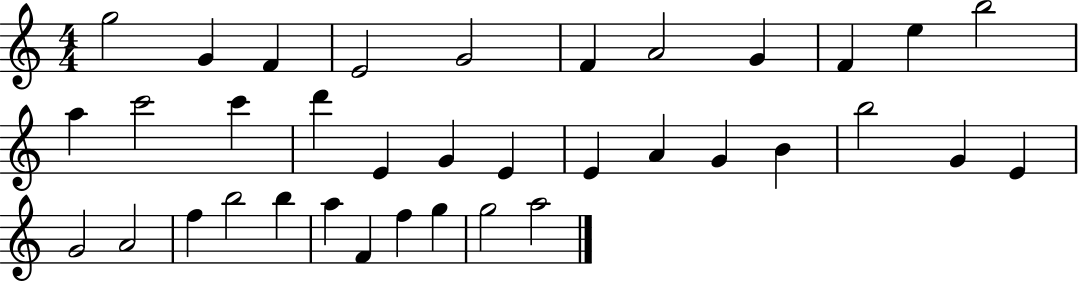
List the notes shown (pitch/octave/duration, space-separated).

G5/h G4/q F4/q E4/h G4/h F4/q A4/h G4/q F4/q E5/q B5/h A5/q C6/h C6/q D6/q E4/q G4/q E4/q E4/q A4/q G4/q B4/q B5/h G4/q E4/q G4/h A4/h F5/q B5/h B5/q A5/q F4/q F5/q G5/q G5/h A5/h